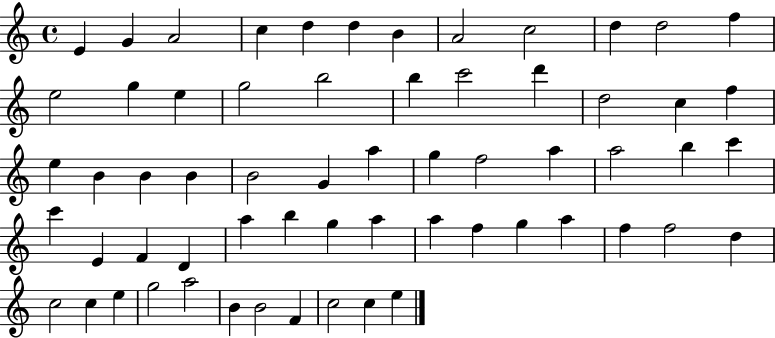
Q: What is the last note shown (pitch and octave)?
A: E5